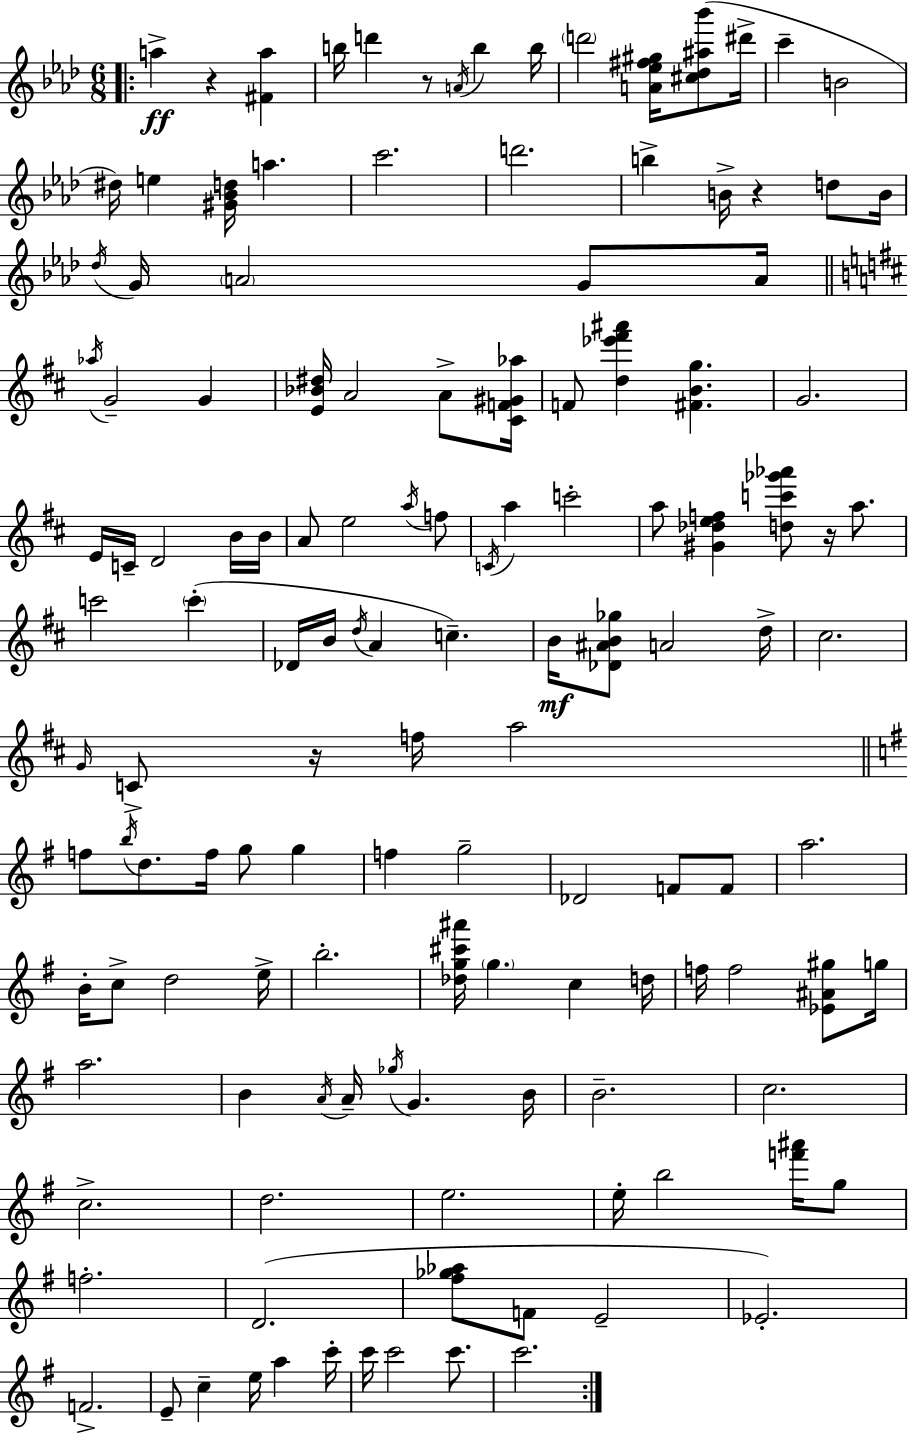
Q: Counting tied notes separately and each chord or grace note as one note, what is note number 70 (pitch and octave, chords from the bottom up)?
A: F5